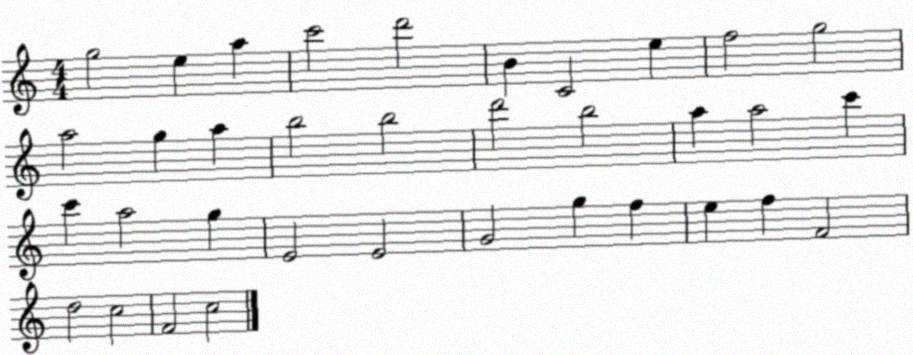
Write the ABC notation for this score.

X:1
T:
M:4/4
L:1/8
K:C
g4 e2 a2 | c'4 d'4 | B2 C4 e2 | f4 g4 |
a4 g2 a2 | b4 b4 | d'4 b4 | a2 a4 c'2 |
c'2 a4 g2 | E4 E4 | G4 g2 f2 | e2 f2 F4 |
d4 c4 | F4 c4 |]